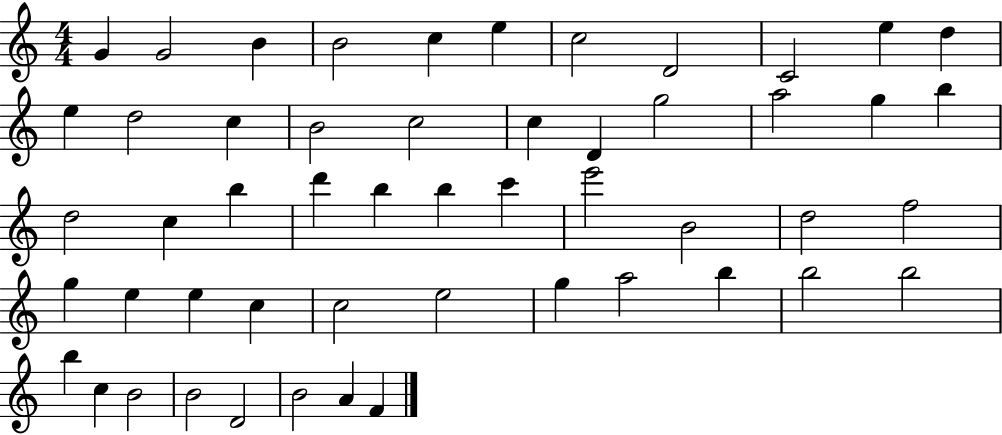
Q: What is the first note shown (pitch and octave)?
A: G4